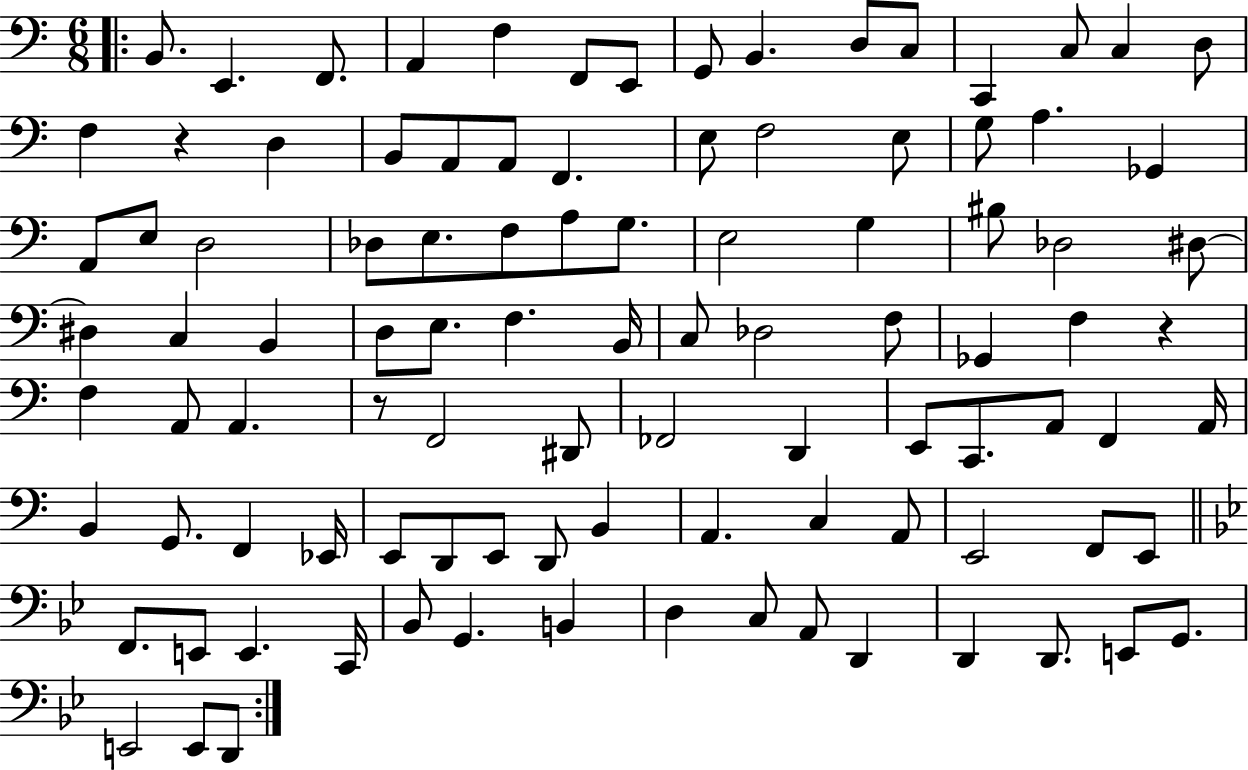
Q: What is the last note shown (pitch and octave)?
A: D2